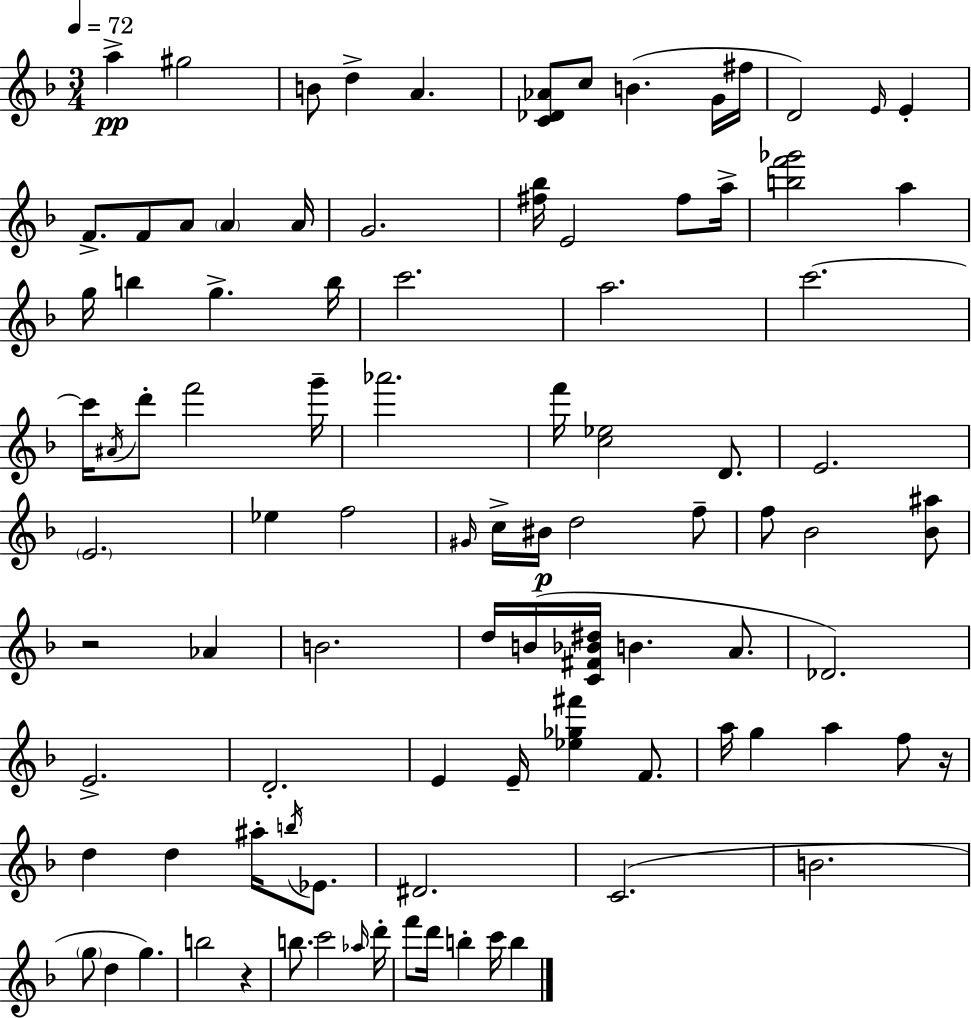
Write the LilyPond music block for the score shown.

{
  \clef treble
  \numericTimeSignature
  \time 3/4
  \key d \minor
  \tempo 4 = 72
  a''4->\pp gis''2 | b'8 d''4-> a'4. | <c' des' aes'>8 c''8 b'4.( g'16 fis''16 | d'2) \grace { e'16 } e'4-. | \break f'8.-> f'8 a'8 \parenthesize a'4 a'16 | g'2. | <fis'' bes''>16 e'2 fis''8 a''16-> | <b'' f''' ges'''>2 a''4 | \break g''16 b''4 g''4.-> b''16 | c'''2. | a''2. | c'''2.~ | \break c'''16 \acciaccatura { ais'16 } d'''8-. f'''2 g'''16-- | aes'''2. | f'''16 <c'' ees''>2 d'8. | e'2. | \break \parenthesize e'2. | ees''4 f''2 | \grace { gis'16 } c''16-> bis'16\p d''2 f''8-- | f''8 bes'2 <bes' ais''>8 | \break r2 aes'4 | b'2. | d''16 b'16( <c' fis' bes' dis''>16 b'4. a'8. | des'2.) | \break e'2.-> | d'2.-. | e'4 e'16-- <ees'' ges'' fis'''>4 f'8. | a''16 g''4 a''4 f''8 r16 | \break d''4 d''4 ais''16-. \acciaccatura { b''16 } ees'8. | dis'2. | c'2.( | b'2. | \break \parenthesize g''8 d''4 g''4.) | b''2 r4 | b''8. c'''2 \grace { aes''16 } d'''16-. | f'''8 d'''16 b''4-. c'''16 b''4 | \break \bar "|."
}